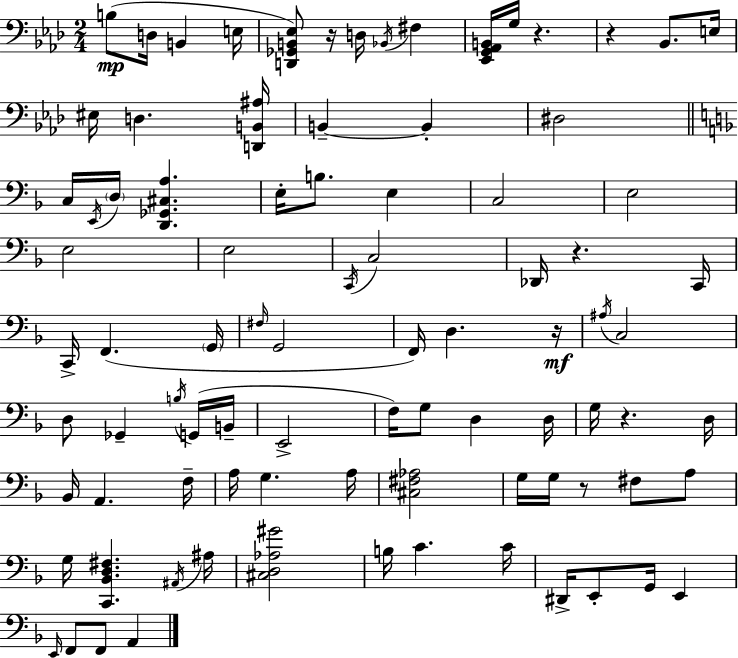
{
  \clef bass
  \numericTimeSignature
  \time 2/4
  \key f \minor
  b8(\mp d16 b,4 e16 | <d, ges, b, ees>8) r16 d16 \acciaccatura { bes,16 } fis4 | <ees, g, aes, b,>16 g16 r4. | r4 bes,8. e16 | \break eis16 d4. <d, b, ais>16 | b,4--~ b,4-. | dis2 | \bar "||" \break \key d \minor c16 \acciaccatura { e,16 } \parenthesize d16 <d, ges, cis a>4. | e16-. b8. e4 | c2 | e2 | \break e2 | e2 | \acciaccatura { c,16 } c2 | des,16 r4. c,16 | \break c,16-> f,4.( \parenthesize g,16 | \grace { fis16 } g,2 | f,16) d4. r16\mf | \acciaccatura { ais16 } c2 | \break d8 ges,4-- \acciaccatura { b16 } g,16( b,16-- | e,2-> | f16) g8 d4 d16 | g16 r4. d16 | \break bes,16 a,4. f16-- | a16 g4. a16 | <cis fis aes>2 | g16 g16 r8 fis8 a8 | \break g16 <c, bes, d fis>4. \acciaccatura { ais,16 } ais16 | <cis d aes gis'>2 | b16 c'4. c'16 | dis,16-> e,8-. g,16 e,4 | \break \grace { e,16 } f,8 f,8 a,4 | \bar "|."
}